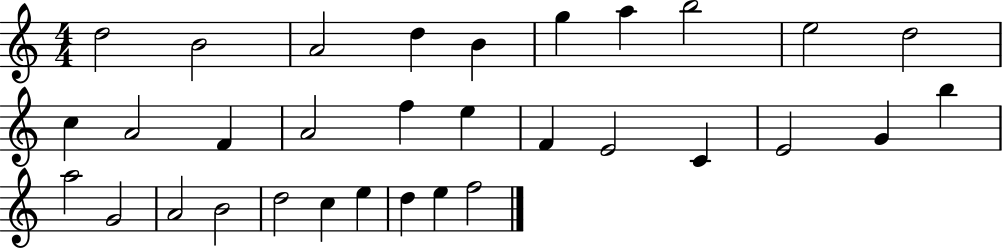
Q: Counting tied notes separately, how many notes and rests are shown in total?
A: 32